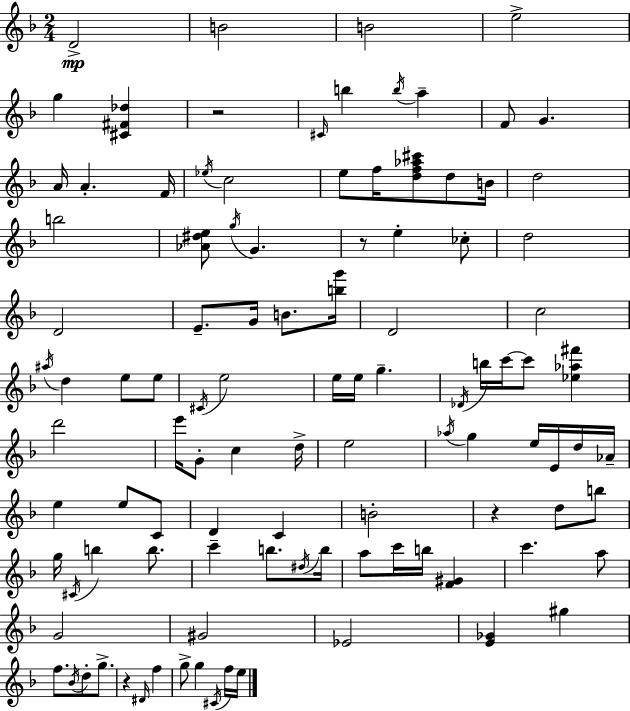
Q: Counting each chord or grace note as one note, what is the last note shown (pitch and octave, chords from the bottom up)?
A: E5